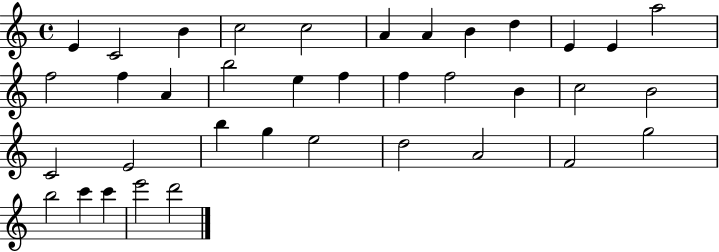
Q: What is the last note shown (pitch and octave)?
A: D6